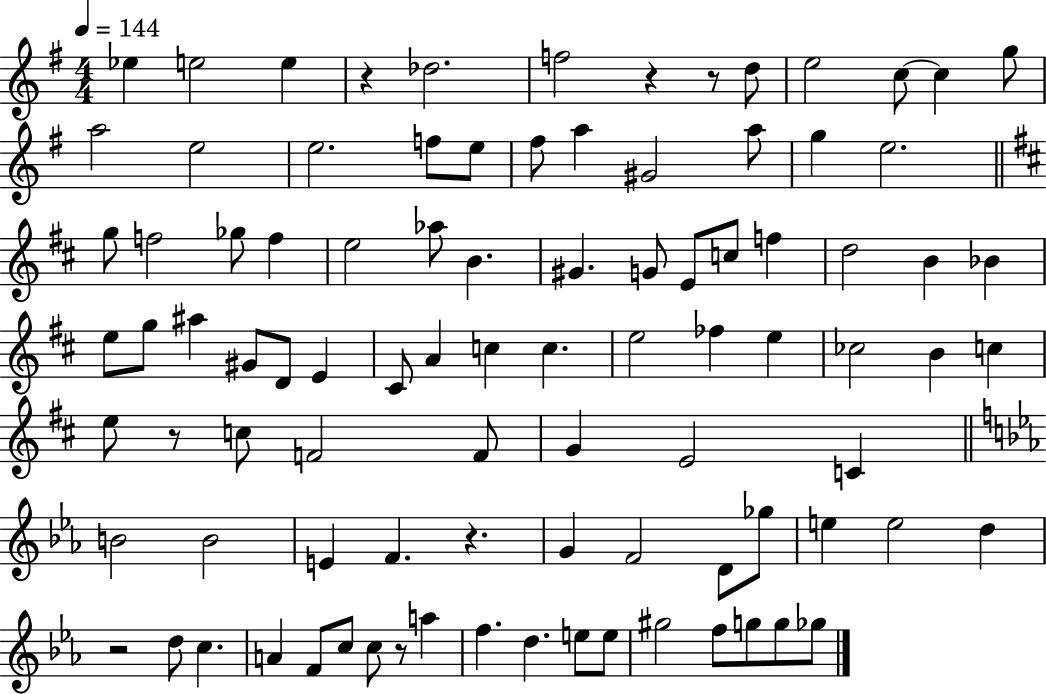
Eb5/q E5/h E5/q R/q Db5/h. F5/h R/q R/e D5/e E5/h C5/e C5/q G5/e A5/h E5/h E5/h. F5/e E5/e F#5/e A5/q G#4/h A5/e G5/q E5/h. G5/e F5/h Gb5/e F5/q E5/h Ab5/e B4/q. G#4/q. G4/e E4/e C5/e F5/q D5/h B4/q Bb4/q E5/e G5/e A#5/q G#4/e D4/e E4/q C#4/e A4/q C5/q C5/q. E5/h Fb5/q E5/q Cb5/h B4/q C5/q E5/e R/e C5/e F4/h F4/e G4/q E4/h C4/q B4/h B4/h E4/q F4/q. R/q. G4/q F4/h D4/e Gb5/e E5/q E5/h D5/q R/h D5/e C5/q. A4/q F4/e C5/e C5/e R/e A5/q F5/q. D5/q. E5/e E5/e G#5/h F5/e G5/e G5/e Gb5/e